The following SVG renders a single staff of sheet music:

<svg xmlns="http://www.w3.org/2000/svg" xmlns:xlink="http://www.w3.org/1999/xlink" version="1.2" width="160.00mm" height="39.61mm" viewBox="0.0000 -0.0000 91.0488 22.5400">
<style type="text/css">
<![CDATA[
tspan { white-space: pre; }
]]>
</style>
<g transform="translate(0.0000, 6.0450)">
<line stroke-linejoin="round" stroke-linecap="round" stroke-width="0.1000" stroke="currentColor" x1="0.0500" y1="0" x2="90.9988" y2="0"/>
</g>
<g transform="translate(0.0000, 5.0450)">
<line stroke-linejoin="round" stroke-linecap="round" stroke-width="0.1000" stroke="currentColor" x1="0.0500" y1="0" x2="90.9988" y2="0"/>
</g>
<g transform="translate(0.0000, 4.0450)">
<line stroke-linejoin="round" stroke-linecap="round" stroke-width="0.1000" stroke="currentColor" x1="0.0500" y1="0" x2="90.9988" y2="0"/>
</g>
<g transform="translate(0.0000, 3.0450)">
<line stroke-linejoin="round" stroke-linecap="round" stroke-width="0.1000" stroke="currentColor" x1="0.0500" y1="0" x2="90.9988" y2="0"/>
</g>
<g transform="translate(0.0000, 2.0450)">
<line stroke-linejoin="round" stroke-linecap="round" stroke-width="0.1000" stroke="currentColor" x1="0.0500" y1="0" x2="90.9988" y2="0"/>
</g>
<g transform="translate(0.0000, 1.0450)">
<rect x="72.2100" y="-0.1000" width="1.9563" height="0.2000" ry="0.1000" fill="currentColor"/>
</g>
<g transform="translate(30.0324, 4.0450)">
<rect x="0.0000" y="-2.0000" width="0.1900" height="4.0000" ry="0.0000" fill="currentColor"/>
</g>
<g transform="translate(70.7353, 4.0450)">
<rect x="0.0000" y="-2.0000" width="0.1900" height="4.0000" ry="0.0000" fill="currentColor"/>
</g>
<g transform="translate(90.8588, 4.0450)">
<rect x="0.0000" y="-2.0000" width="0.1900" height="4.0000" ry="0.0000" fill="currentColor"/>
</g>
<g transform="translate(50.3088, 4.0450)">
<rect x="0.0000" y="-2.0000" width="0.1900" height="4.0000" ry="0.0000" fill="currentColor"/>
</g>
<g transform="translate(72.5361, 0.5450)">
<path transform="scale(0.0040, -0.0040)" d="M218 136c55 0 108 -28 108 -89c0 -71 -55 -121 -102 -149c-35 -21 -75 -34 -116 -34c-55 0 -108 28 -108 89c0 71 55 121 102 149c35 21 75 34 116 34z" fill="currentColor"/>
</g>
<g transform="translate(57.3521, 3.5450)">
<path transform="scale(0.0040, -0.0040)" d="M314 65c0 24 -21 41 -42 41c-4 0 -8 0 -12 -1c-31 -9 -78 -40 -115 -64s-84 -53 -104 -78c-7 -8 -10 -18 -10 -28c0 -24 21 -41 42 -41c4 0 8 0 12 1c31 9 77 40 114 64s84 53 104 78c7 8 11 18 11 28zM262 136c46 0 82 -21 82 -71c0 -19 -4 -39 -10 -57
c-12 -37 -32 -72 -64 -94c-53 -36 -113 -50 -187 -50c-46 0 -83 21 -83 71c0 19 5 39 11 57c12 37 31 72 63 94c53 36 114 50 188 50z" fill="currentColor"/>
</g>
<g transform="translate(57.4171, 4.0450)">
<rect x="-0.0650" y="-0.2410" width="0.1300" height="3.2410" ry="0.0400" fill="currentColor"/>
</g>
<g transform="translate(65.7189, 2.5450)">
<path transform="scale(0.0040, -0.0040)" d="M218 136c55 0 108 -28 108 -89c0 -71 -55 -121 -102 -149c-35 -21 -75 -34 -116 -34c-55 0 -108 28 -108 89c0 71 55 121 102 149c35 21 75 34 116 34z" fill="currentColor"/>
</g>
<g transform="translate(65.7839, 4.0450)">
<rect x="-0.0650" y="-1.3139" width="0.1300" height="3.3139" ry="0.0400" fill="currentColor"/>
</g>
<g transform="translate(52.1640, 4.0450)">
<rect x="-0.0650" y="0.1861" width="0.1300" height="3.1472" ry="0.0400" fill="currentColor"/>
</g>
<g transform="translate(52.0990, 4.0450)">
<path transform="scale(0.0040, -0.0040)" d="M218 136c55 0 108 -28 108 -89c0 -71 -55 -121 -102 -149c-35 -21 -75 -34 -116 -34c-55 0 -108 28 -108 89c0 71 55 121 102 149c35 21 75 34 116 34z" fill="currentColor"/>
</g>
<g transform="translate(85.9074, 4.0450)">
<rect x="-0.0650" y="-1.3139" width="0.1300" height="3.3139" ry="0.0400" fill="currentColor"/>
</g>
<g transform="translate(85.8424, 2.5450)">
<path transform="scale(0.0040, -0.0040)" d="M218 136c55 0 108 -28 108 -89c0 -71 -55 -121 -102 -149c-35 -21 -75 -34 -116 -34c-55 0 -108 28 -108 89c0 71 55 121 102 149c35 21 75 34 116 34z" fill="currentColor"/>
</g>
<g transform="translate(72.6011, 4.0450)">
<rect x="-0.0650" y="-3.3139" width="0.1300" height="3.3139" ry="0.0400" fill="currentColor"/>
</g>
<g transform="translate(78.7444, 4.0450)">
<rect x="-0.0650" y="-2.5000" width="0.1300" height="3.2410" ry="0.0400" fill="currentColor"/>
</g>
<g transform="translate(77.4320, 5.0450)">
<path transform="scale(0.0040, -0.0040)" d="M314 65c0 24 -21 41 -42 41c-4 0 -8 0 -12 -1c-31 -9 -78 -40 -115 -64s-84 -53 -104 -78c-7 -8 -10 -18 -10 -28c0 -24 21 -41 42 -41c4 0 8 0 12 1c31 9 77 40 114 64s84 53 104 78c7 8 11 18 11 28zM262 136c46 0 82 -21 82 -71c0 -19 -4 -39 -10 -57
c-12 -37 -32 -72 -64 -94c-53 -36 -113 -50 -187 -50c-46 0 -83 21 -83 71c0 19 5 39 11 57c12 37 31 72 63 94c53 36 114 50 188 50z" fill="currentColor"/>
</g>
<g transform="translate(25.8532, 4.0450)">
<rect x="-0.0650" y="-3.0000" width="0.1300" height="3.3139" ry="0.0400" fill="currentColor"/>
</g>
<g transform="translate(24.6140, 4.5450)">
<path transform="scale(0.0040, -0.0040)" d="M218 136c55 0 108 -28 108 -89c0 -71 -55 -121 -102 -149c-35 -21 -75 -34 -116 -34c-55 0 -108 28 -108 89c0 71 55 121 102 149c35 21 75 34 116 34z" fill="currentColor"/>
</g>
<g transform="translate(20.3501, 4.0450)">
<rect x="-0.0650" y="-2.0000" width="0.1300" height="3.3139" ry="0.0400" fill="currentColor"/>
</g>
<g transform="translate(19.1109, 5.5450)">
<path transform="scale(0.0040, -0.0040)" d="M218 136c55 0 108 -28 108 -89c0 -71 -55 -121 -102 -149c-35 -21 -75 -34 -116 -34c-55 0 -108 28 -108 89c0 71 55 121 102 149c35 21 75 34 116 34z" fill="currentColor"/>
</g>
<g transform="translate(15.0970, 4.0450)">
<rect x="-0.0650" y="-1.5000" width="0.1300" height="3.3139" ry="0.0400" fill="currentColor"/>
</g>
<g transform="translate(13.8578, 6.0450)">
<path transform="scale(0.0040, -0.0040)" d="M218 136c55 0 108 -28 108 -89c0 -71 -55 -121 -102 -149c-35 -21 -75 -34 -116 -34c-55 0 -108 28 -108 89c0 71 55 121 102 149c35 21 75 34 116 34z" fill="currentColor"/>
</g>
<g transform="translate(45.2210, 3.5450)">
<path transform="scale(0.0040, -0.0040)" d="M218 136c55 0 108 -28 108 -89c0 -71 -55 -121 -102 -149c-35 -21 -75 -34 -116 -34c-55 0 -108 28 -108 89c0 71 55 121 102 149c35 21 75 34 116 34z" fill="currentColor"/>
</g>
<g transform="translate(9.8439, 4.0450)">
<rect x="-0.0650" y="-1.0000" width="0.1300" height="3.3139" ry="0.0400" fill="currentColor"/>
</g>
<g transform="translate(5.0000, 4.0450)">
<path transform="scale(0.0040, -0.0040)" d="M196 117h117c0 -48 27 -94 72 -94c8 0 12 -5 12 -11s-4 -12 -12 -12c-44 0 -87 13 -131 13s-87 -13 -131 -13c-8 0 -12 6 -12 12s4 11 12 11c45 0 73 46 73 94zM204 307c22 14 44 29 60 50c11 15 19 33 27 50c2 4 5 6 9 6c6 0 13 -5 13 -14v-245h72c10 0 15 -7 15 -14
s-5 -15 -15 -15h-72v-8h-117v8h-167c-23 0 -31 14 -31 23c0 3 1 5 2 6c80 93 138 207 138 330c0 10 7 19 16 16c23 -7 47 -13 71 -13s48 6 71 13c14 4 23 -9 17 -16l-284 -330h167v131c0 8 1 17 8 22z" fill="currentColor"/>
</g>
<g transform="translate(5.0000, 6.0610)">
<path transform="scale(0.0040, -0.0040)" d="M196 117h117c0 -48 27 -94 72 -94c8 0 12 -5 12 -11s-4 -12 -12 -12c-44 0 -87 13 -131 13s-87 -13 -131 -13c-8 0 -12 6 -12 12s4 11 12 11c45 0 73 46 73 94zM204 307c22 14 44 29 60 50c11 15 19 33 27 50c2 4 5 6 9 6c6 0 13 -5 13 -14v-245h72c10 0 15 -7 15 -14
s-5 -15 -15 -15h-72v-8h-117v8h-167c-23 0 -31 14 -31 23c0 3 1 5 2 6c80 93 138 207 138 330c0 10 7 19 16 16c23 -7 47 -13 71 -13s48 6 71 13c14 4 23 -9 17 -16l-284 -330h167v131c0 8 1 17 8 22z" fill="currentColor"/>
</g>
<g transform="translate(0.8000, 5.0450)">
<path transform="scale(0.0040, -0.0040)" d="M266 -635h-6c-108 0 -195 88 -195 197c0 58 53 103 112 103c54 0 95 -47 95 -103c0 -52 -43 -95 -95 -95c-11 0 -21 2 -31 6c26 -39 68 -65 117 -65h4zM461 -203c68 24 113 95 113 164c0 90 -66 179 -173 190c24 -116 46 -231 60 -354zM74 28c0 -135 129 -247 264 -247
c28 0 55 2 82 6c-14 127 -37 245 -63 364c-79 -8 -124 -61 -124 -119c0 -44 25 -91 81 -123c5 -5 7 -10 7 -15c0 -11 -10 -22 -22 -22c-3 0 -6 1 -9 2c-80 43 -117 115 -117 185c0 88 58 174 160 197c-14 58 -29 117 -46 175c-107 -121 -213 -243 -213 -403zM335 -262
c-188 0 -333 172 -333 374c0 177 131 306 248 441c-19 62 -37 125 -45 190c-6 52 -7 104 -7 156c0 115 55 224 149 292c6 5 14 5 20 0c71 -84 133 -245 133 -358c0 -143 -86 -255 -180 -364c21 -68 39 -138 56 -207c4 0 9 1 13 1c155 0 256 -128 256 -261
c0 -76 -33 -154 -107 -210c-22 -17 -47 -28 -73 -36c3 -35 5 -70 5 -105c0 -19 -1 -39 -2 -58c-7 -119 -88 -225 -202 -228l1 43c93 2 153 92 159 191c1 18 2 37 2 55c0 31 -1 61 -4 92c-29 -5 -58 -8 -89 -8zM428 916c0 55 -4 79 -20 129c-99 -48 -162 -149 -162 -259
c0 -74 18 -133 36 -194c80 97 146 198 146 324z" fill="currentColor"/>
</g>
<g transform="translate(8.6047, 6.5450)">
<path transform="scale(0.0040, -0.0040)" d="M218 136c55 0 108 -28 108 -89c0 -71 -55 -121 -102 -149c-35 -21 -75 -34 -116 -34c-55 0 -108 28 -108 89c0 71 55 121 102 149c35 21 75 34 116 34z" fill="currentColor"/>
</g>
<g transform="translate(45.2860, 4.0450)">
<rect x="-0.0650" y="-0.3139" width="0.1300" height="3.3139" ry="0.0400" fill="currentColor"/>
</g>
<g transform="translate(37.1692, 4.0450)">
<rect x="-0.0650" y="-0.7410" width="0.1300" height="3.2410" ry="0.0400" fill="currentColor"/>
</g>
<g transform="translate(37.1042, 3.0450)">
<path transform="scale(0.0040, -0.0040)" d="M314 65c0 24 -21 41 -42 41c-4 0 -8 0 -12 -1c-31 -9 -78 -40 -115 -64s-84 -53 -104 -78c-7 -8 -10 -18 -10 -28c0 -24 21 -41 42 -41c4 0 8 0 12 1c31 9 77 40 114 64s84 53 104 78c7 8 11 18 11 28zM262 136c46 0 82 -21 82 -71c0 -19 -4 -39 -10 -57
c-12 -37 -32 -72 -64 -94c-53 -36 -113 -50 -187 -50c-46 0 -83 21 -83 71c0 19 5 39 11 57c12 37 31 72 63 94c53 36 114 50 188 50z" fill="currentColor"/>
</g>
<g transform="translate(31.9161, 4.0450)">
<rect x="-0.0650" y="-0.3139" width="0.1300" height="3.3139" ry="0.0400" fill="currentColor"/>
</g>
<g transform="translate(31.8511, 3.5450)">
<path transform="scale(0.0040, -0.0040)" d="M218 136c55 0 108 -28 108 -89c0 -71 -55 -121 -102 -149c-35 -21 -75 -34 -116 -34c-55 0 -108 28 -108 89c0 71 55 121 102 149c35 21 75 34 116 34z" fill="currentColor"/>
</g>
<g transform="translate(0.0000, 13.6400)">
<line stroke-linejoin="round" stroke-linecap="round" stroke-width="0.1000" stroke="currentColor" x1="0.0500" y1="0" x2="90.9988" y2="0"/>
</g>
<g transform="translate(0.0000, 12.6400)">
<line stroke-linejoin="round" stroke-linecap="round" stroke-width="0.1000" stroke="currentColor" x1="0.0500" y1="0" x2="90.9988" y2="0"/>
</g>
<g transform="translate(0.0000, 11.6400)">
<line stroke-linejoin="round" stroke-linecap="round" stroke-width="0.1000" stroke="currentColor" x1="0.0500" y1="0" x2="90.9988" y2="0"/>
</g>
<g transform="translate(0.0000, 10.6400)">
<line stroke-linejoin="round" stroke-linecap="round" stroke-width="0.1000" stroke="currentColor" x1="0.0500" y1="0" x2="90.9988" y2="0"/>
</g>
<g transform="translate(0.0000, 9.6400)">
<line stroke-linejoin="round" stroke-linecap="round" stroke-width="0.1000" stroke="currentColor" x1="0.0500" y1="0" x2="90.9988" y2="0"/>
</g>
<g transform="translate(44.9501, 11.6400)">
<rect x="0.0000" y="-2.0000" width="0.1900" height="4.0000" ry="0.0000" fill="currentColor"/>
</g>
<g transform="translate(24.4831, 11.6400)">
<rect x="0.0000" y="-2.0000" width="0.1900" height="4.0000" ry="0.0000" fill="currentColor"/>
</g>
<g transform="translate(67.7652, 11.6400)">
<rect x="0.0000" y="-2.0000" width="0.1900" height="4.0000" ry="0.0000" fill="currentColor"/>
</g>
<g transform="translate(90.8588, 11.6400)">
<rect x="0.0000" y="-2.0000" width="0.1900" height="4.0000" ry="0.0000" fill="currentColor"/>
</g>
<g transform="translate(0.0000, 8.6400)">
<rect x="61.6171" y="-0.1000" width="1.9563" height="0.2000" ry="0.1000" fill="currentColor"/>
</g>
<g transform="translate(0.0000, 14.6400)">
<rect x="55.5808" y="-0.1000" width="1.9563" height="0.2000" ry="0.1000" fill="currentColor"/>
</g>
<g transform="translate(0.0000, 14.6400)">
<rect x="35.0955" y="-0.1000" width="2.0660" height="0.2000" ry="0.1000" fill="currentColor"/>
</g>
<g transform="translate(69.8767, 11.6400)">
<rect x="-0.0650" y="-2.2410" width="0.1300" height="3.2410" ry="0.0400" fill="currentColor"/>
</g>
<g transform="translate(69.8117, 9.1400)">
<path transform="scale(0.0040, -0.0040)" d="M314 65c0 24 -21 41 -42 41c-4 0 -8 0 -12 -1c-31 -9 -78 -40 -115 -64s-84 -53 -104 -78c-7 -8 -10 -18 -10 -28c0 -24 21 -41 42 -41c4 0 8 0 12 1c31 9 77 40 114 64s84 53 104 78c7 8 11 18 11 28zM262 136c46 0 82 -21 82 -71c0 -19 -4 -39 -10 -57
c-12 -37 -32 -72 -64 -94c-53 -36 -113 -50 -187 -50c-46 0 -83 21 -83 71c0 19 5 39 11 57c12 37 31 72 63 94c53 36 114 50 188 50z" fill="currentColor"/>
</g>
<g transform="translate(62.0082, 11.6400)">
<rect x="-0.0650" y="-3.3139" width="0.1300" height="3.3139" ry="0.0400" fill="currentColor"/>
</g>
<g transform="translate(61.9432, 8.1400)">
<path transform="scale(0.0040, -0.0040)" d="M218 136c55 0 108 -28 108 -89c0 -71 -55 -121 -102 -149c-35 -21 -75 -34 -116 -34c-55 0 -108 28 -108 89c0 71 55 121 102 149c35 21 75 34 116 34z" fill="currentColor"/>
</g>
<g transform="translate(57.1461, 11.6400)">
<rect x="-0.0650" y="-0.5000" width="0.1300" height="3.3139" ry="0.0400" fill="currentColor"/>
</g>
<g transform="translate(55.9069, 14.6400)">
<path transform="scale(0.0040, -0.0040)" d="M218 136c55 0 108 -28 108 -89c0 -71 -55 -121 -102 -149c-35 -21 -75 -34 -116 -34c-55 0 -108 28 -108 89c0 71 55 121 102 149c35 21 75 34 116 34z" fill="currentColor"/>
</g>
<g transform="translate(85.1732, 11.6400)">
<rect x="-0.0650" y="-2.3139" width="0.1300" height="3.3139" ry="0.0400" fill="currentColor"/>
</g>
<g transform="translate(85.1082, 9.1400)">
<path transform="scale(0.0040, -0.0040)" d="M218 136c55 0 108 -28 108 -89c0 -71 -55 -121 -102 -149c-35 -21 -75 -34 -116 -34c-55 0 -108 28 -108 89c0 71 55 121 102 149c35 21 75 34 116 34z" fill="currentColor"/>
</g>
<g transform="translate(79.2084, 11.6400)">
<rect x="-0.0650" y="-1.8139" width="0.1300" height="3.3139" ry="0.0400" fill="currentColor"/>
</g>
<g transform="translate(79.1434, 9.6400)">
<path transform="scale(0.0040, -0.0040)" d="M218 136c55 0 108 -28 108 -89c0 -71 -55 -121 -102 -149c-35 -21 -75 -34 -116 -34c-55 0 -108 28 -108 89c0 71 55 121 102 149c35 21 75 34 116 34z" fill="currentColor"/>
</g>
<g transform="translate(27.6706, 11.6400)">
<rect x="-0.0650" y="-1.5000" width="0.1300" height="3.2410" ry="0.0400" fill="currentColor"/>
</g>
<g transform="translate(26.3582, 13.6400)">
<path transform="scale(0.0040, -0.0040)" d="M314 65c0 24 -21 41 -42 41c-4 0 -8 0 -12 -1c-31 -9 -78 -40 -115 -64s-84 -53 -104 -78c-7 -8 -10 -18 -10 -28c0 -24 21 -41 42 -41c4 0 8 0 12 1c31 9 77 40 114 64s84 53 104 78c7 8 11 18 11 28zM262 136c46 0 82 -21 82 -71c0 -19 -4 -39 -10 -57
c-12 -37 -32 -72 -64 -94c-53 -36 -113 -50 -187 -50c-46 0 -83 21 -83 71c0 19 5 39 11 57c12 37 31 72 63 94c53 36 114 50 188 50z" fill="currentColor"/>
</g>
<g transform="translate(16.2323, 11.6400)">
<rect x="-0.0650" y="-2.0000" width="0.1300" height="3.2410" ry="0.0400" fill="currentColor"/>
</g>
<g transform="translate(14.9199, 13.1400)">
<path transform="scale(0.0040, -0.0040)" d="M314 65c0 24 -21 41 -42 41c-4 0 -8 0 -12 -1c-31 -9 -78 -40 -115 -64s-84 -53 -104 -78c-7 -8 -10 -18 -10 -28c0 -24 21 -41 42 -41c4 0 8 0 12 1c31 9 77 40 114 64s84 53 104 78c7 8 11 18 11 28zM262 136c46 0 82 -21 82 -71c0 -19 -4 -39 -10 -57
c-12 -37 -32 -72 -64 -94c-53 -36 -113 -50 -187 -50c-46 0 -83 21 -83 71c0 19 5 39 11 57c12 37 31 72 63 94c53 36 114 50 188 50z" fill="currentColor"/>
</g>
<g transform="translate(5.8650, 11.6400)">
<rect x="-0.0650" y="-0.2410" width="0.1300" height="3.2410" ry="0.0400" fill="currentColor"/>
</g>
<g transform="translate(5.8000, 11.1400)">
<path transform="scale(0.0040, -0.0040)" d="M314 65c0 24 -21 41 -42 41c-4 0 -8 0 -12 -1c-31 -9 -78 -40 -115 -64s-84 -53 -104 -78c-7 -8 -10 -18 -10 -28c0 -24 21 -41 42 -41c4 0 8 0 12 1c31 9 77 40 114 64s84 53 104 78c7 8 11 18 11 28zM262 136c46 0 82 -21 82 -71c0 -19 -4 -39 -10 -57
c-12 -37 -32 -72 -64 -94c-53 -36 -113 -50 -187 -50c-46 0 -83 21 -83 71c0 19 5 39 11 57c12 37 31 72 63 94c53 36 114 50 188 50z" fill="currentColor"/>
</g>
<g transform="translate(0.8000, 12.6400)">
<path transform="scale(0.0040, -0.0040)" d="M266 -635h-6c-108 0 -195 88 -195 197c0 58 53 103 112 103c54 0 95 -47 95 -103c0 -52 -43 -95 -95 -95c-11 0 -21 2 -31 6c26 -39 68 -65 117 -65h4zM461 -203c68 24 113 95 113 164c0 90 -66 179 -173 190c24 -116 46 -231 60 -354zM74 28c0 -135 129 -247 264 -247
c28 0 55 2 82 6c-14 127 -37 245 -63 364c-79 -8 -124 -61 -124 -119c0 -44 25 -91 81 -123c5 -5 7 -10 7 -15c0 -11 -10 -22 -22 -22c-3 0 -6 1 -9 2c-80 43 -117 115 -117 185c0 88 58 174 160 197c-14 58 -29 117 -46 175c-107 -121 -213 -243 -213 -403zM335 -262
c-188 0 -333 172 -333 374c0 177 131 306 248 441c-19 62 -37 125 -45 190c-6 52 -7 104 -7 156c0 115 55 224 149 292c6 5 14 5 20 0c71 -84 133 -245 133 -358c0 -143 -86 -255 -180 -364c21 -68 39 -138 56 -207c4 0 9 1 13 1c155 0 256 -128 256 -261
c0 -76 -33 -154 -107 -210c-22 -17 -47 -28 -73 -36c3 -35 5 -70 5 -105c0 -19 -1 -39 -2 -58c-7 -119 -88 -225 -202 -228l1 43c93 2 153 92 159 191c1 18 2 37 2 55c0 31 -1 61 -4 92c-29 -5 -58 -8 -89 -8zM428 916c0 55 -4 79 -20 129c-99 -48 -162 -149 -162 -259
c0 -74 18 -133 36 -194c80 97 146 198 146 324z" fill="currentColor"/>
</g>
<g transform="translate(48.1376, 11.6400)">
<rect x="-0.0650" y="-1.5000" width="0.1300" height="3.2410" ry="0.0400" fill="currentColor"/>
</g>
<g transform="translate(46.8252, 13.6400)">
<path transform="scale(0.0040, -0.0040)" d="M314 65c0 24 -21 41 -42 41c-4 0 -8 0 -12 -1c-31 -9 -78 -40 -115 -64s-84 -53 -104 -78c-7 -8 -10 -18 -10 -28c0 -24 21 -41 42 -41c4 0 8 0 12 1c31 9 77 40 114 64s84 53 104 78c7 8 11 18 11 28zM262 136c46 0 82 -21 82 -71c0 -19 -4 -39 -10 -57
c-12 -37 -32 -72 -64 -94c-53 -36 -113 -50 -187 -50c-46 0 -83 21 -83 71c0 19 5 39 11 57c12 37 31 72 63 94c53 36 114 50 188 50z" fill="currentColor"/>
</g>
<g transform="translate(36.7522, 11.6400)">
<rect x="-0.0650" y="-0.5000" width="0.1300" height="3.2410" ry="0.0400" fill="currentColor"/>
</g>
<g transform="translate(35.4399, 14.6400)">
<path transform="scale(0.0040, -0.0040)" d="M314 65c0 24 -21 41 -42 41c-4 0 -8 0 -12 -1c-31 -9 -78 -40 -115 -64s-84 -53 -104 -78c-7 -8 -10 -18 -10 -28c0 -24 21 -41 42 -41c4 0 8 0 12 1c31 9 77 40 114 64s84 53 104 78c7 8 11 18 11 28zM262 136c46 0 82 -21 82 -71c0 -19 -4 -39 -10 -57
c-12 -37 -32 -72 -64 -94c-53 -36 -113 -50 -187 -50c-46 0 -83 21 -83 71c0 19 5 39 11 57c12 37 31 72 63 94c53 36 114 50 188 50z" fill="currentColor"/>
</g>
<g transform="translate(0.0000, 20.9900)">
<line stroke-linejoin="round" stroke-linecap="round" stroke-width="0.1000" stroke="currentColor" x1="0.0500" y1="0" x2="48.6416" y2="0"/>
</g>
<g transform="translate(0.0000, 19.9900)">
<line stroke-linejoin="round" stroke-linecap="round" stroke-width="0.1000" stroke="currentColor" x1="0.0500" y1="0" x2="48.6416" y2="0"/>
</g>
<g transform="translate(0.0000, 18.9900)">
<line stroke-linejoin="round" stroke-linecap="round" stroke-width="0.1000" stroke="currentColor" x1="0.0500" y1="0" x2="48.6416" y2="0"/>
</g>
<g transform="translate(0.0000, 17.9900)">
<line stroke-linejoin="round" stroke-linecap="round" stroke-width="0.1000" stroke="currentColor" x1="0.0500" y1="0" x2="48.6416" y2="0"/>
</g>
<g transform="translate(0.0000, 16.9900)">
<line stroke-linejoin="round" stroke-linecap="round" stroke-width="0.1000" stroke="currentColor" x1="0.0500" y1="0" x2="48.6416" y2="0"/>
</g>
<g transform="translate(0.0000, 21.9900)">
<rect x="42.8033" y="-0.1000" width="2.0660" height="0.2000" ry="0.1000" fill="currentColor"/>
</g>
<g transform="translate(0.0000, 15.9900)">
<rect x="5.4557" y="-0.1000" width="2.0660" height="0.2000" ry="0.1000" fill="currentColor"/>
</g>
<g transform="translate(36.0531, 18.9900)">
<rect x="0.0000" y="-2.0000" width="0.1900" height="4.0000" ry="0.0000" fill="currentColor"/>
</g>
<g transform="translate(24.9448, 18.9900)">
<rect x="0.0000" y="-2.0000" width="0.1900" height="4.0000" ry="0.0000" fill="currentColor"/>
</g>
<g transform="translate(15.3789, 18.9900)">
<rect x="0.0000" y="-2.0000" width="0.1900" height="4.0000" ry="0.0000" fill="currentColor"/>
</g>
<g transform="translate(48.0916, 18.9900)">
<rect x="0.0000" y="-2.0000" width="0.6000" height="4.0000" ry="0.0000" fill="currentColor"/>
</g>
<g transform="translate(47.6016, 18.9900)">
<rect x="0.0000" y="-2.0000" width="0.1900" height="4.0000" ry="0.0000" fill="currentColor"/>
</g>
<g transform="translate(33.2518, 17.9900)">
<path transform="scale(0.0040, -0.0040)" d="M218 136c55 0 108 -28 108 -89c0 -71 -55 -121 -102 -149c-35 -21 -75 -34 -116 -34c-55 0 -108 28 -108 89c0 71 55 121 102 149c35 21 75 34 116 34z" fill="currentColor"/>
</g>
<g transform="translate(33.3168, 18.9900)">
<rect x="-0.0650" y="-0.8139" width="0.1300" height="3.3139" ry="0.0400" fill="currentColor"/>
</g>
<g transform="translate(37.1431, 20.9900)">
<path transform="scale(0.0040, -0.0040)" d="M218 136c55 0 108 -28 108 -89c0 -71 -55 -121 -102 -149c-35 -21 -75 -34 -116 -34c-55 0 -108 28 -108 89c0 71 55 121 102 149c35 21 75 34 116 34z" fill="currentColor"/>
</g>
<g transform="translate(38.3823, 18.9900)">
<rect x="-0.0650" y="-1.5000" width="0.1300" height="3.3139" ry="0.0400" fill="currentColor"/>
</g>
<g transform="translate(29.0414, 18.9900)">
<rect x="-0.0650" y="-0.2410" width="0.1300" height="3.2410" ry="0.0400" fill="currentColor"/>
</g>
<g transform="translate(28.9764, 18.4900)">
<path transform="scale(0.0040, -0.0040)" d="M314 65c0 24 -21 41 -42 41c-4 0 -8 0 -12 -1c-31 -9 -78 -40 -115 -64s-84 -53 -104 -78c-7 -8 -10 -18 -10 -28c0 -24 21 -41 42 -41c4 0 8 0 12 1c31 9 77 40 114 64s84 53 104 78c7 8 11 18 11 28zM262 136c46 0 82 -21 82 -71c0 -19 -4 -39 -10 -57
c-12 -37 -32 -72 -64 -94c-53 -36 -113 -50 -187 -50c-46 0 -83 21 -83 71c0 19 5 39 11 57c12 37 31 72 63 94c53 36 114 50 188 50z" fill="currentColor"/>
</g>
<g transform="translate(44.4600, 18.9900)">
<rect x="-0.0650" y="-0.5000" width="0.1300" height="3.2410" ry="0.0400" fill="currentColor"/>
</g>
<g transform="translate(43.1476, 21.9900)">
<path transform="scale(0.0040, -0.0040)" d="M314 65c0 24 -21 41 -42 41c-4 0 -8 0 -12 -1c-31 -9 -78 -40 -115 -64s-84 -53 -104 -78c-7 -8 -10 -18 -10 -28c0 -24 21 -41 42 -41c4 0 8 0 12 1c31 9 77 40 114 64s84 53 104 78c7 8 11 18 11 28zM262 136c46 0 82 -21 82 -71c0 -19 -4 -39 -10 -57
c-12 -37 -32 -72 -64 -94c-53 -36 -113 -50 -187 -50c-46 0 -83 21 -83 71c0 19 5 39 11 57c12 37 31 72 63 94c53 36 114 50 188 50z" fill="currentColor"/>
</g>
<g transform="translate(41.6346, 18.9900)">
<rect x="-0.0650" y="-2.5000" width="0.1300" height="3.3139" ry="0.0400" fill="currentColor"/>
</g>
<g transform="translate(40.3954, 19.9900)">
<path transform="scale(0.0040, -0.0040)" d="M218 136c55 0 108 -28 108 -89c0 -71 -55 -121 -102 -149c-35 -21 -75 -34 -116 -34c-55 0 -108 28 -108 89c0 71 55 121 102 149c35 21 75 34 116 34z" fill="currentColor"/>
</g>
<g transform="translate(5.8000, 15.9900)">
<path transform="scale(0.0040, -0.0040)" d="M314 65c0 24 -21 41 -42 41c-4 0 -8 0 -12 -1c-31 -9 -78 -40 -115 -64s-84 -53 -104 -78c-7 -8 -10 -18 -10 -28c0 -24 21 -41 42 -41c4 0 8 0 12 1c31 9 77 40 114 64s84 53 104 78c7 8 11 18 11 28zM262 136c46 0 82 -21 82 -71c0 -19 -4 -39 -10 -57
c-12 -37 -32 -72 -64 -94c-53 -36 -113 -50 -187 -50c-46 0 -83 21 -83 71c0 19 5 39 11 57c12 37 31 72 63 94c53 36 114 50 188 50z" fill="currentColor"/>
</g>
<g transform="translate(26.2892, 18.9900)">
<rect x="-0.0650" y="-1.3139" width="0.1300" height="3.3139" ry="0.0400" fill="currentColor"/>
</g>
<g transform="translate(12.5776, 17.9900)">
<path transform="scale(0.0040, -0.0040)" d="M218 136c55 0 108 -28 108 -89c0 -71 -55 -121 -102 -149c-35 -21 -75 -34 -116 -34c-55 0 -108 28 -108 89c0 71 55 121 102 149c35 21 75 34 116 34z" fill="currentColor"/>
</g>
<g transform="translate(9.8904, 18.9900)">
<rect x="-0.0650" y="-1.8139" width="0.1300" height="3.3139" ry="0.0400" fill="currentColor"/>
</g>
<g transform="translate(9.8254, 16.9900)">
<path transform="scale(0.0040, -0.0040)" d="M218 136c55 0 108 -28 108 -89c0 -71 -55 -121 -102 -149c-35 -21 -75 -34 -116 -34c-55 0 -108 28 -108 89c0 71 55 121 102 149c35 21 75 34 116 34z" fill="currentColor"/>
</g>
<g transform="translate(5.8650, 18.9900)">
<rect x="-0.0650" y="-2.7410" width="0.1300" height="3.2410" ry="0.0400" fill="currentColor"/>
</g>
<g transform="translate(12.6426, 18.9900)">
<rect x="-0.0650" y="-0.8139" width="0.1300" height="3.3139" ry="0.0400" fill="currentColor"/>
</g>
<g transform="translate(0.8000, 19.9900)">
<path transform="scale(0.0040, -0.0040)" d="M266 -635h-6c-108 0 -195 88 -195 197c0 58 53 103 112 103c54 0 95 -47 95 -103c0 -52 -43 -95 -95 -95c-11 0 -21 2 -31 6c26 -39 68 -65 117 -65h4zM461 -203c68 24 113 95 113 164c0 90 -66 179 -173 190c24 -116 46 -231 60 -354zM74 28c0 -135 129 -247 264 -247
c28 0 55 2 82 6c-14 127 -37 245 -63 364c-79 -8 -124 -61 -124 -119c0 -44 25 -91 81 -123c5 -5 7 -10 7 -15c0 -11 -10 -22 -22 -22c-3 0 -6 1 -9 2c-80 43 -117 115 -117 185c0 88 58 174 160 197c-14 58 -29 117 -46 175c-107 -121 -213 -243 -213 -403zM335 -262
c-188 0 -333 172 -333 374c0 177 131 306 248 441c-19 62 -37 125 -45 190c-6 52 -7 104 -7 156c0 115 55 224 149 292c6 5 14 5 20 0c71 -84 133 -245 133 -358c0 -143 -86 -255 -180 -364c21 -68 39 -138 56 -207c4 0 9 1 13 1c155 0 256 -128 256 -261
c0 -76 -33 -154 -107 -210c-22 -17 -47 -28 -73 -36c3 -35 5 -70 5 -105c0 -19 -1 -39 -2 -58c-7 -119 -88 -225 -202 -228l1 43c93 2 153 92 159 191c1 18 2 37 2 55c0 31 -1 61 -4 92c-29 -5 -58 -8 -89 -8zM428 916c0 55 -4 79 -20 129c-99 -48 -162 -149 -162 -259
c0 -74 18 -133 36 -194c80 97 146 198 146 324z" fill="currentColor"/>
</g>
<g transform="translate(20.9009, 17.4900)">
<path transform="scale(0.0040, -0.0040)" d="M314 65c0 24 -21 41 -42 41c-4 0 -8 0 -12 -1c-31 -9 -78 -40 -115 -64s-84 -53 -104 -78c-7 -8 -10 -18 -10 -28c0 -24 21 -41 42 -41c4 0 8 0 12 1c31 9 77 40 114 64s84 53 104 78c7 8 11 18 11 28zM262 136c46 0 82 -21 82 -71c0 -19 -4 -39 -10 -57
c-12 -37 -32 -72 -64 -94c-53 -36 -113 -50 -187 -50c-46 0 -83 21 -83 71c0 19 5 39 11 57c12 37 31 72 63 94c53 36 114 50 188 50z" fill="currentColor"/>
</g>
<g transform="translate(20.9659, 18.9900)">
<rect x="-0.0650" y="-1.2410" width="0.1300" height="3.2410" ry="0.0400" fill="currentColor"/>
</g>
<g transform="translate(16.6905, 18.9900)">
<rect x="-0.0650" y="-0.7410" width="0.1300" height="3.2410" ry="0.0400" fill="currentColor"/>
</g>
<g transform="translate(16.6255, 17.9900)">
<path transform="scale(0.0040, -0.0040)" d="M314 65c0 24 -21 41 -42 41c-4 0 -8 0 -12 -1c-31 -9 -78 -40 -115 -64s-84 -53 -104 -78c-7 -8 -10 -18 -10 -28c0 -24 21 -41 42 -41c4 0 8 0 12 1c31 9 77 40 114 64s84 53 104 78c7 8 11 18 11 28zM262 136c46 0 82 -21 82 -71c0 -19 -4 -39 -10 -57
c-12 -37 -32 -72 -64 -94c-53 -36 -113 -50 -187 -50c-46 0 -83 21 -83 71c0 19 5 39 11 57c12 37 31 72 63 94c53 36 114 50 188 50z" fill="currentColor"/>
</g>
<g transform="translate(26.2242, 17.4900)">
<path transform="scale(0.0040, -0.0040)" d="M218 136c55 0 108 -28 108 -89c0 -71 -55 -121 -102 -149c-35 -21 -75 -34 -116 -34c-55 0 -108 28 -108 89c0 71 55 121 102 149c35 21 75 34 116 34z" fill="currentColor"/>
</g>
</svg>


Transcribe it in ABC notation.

X:1
T:
M:4/4
L:1/8
K:C
D2 E2 F2 A2 | c2 d4 c2 | B2 c4 e2 | b2 G4 e2 |
c4 F4 | E4 C4 | E4 C2 b2 | g4 f2 g2 |
a4 f2 d2 | d4 e4 | e2 c4 d2 | E2 G2 C4 |]